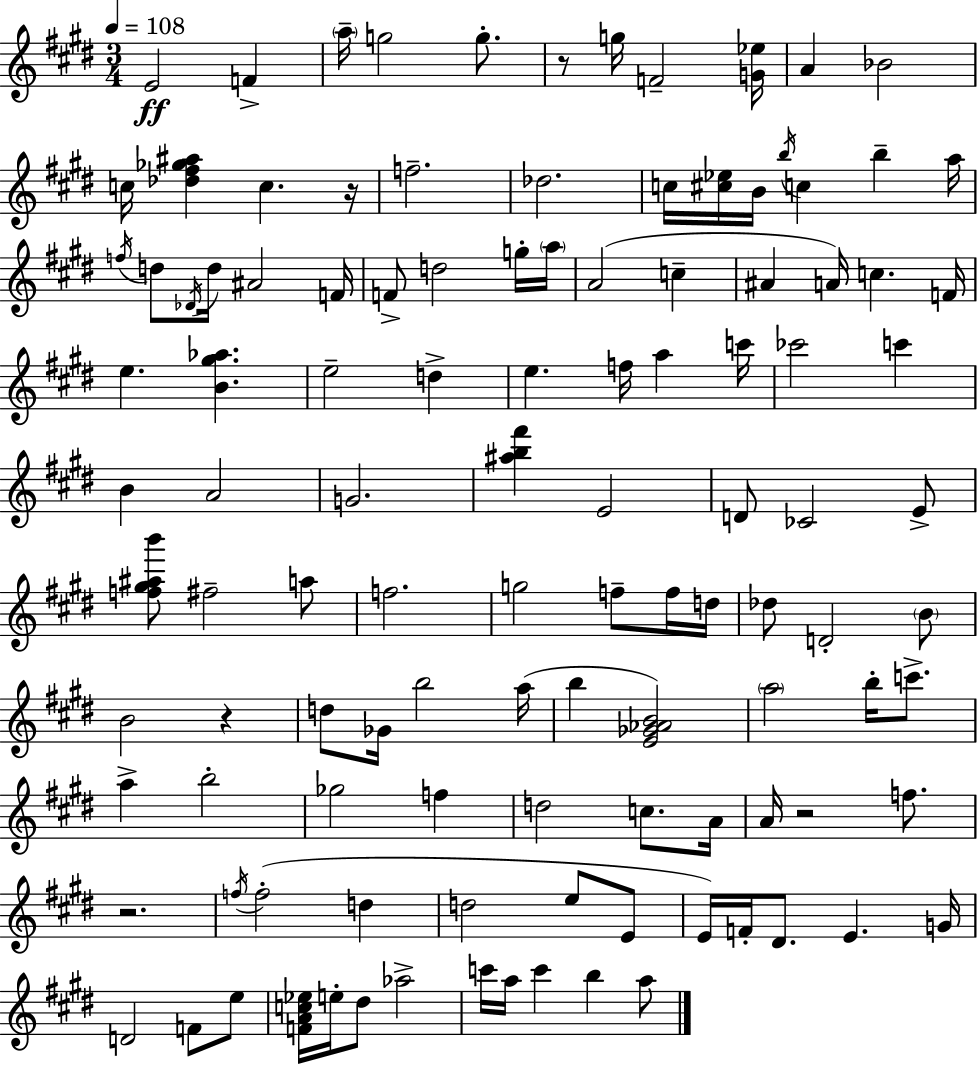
{
  \clef treble
  \numericTimeSignature
  \time 3/4
  \key e \major
  \tempo 4 = 108
  e'2\ff f'4-> | \parenthesize a''16-- g''2 g''8.-. | r8 g''16 f'2-- <g' ees''>16 | a'4 bes'2 | \break c''16 <des'' fis'' ges'' ais''>4 c''4. r16 | f''2.-- | des''2. | c''16 <cis'' ees''>16 b'16 \acciaccatura { b''16 } c''4 b''4-- a''16 | \break \acciaccatura { f''16 } d''8 \acciaccatura { des'16 } d''16 ais'2 f'16 | f'8-> d''2 g''16-. \parenthesize a''16 | a'2( c''4-- | ais'4 a'16) c''4. f'16 | \break e''4. <b' gis'' aes''>4. | e''2-- d''4-> | e''4. f''16 a''4 c'''16 | ces'''2 c'''4 | \break b'4 a'2 | g'2. | <ais'' b'' fis'''>4 e'2 | d'8 ces'2 e'8-> | \break <f'' gis'' ais'' b'''>8 fis''2-- a''8 | f''2. | g''2 f''8-- f''16 d''16 | des''8 d'2-. \parenthesize b'8 | \break b'2 r4 | d''8 ges'16 b''2 a''16( | b''4 <e' ges' aes' b'>2) | \parenthesize a''2 b''16-. c'''8.-> | \break a''4-> b''2-. | ges''2 f''4 | d''2 c''8. a'16 | a'16 r2 f''8. | \break r2. | \acciaccatura { f''16 } f''2-.( d''4 | d''2 e''8 e'8 | e'16) f'16-. dis'8. e'4. g'16 | \break d'2 f'8 e''8 | <f' a' c'' ees''>16 e''16-. dis''8 aes''2-> | c'''16 a''16 c'''4 b''4 a''8 | \bar "|."
}